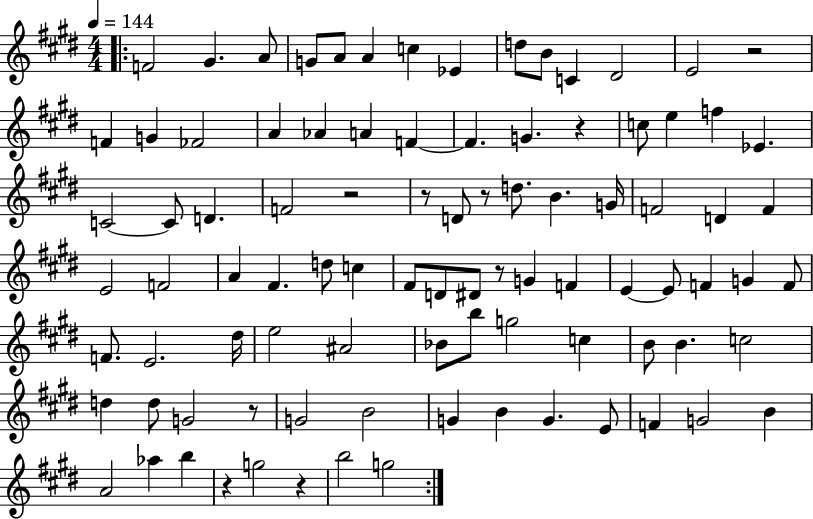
{
  \clef treble
  \numericTimeSignature
  \time 4/4
  \key e \major
  \tempo 4 = 144
  \repeat volta 2 { \bar ".|:" f'2 gis'4. a'8 | g'8 a'8 a'4 c''4 ees'4 | d''8 b'8 c'4 dis'2 | e'2 r2 | \break f'4 g'4 fes'2 | a'4 aes'4 a'4 f'4~ | f'4. g'4. r4 | c''8 e''4 f''4 ees'4. | \break c'2~ c'8 d'4. | f'2 r2 | r8 d'8 r8 d''8. b'4. g'16 | f'2 d'4 f'4 | \break e'2 f'2 | a'4 fis'4. d''8 c''4 | fis'8 d'8 dis'8 r8 g'4 f'4 | e'4~ e'8 f'4 g'4 f'8 | \break f'8. e'2. dis''16 | e''2 ais'2 | bes'8 b''8 g''2 c''4 | b'8 b'4. c''2 | \break d''4 d''8 g'2 r8 | g'2 b'2 | g'4 b'4 g'4. e'8 | f'4 g'2 b'4 | \break a'2 aes''4 b''4 | r4 g''2 r4 | b''2 g''2 | }
}